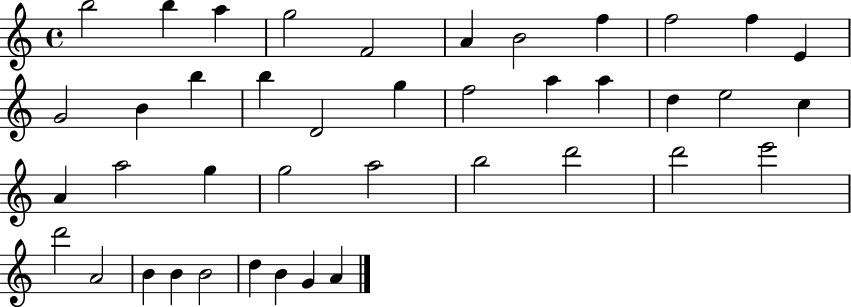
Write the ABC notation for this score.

X:1
T:
M:C
L:1/8
K:C
b4 b2 a2 | g4 F4 | A2 B4 f2 | f4 f2 E2 |
G4 B2 b2 | b2 D4 g2 | f4 a2 a2 | d2 e4 c2 |
A2 a4 g2 | g4 a4 | b4 d'4 | d'4 e'4 |
d'4 A4 | B2 B2 B4 | d2 B2 G2 A2 |]